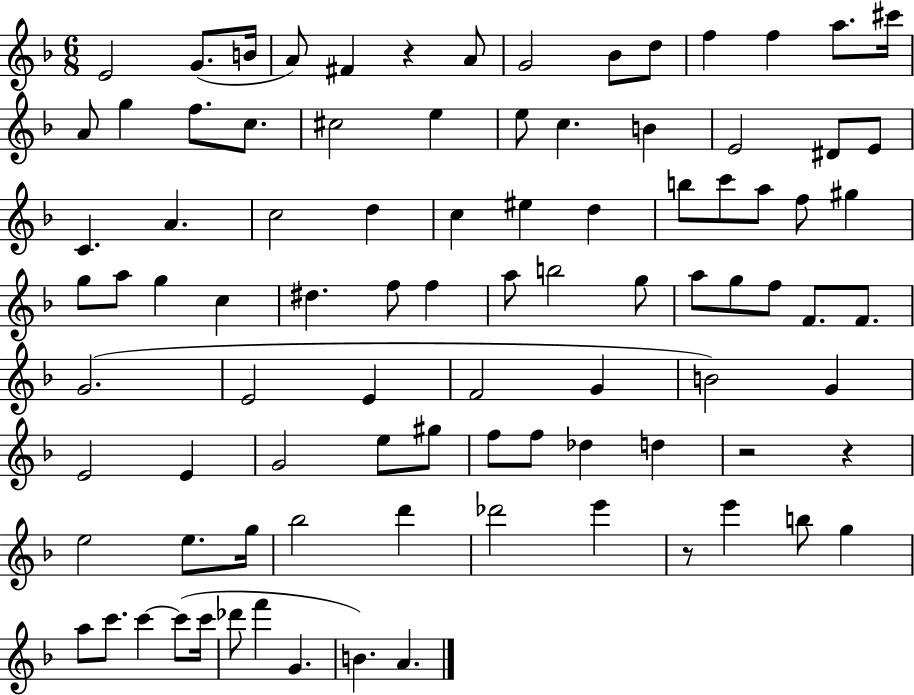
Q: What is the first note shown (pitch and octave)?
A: E4